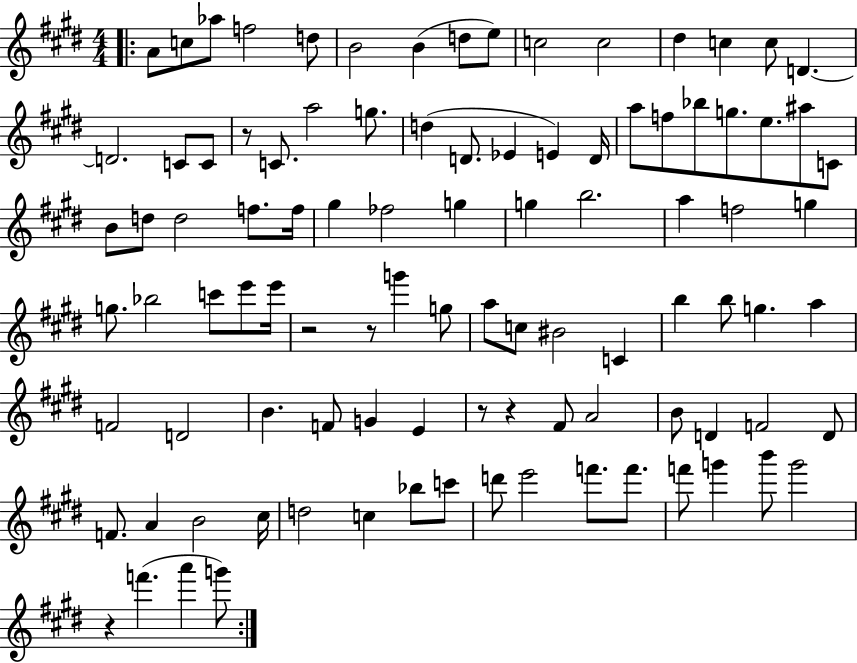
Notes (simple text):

A4/e C5/e Ab5/e F5/h D5/e B4/h B4/q D5/e E5/e C5/h C5/h D#5/q C5/q C5/e D4/q. D4/h. C4/e C4/e R/e C4/e. A5/h G5/e. D5/q D4/e. Eb4/q E4/q D4/s A5/e F5/e Bb5/e G5/e. E5/e. A#5/e C4/e B4/e D5/e D5/h F5/e. F5/s G#5/q Fb5/h G5/q G5/q B5/h. A5/q F5/h G5/q G5/e. Bb5/h C6/e E6/e E6/s R/h R/e G6/q G5/e A5/e C5/e B#4/h C4/q B5/q B5/e G5/q. A5/q F4/h D4/h B4/q. F4/e G4/q E4/q R/e R/q F#4/e A4/h B4/e D4/q F4/h D4/e F4/e. A4/q B4/h C#5/s D5/h C5/q Bb5/e C6/e D6/e E6/h F6/e. F6/e. F6/e G6/q B6/e G6/h R/q F6/q. A6/q G6/e